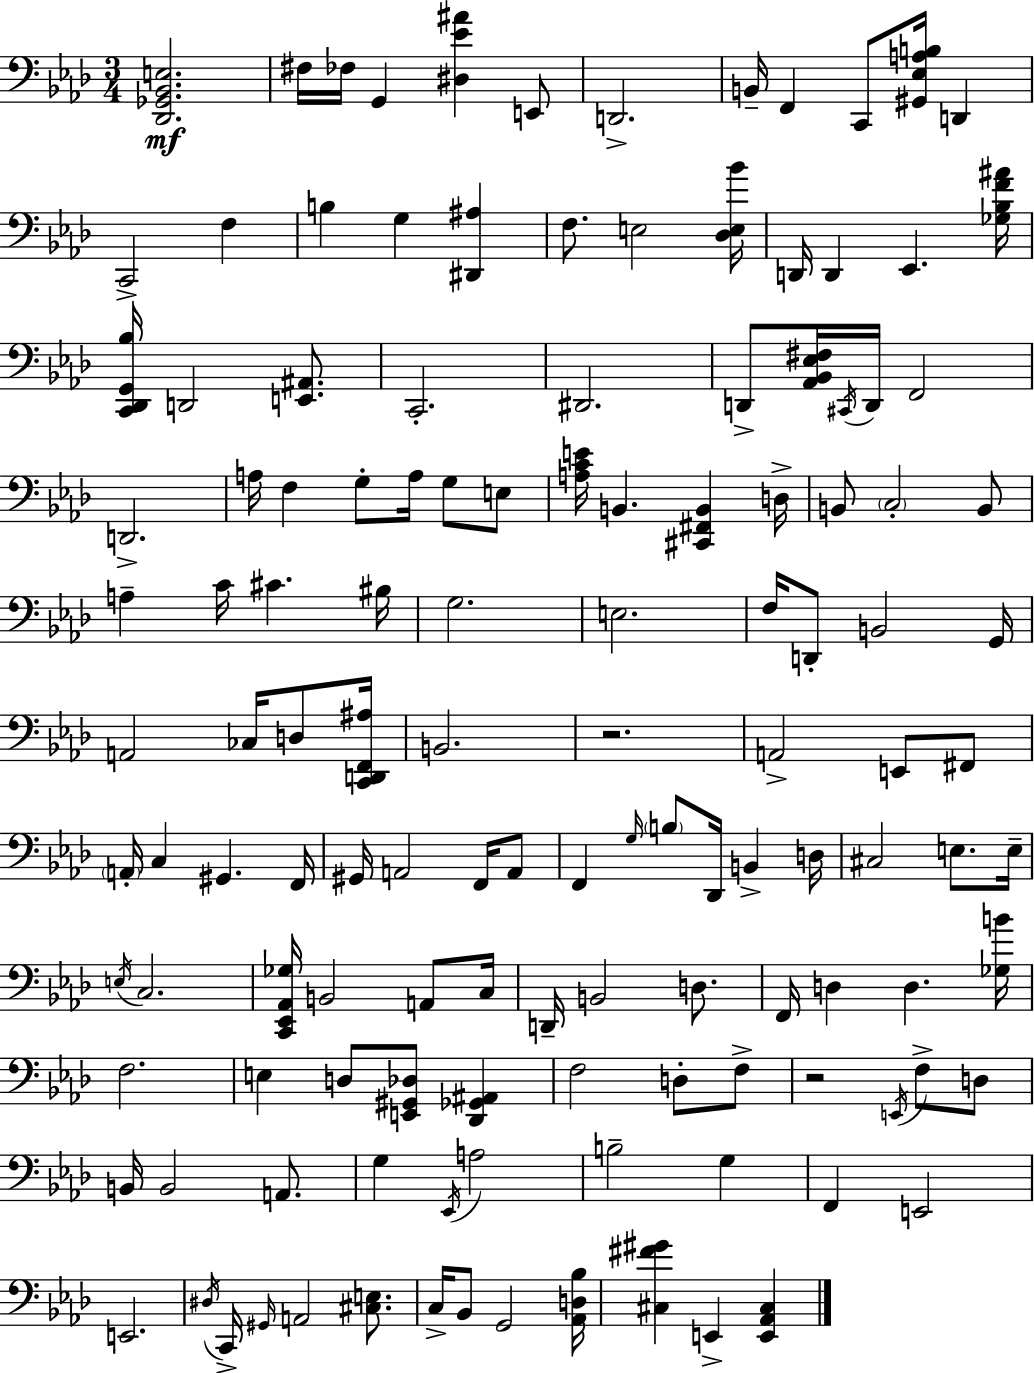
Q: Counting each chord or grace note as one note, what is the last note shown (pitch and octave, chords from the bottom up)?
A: [E2,Ab2,C#3]